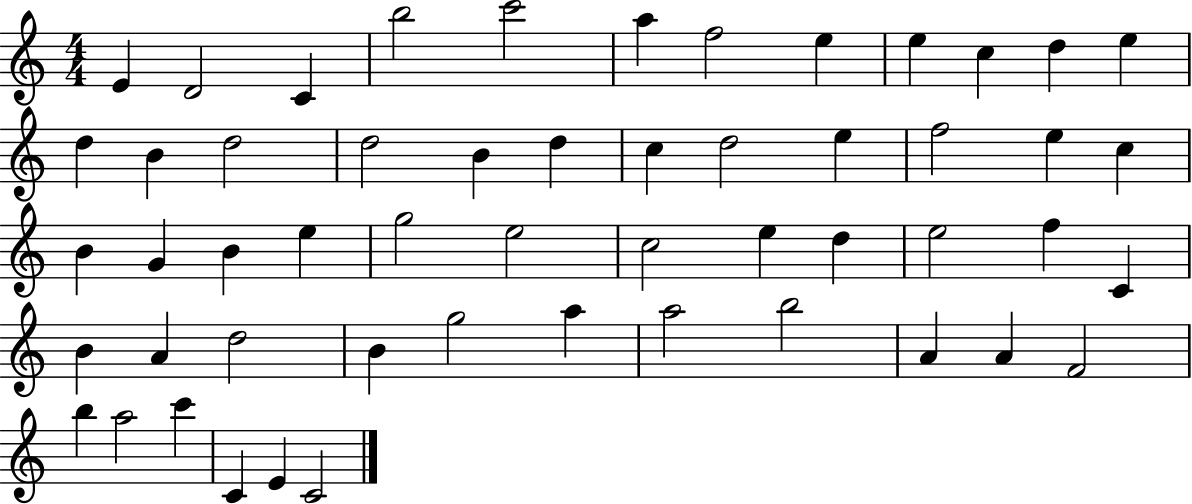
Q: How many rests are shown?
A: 0